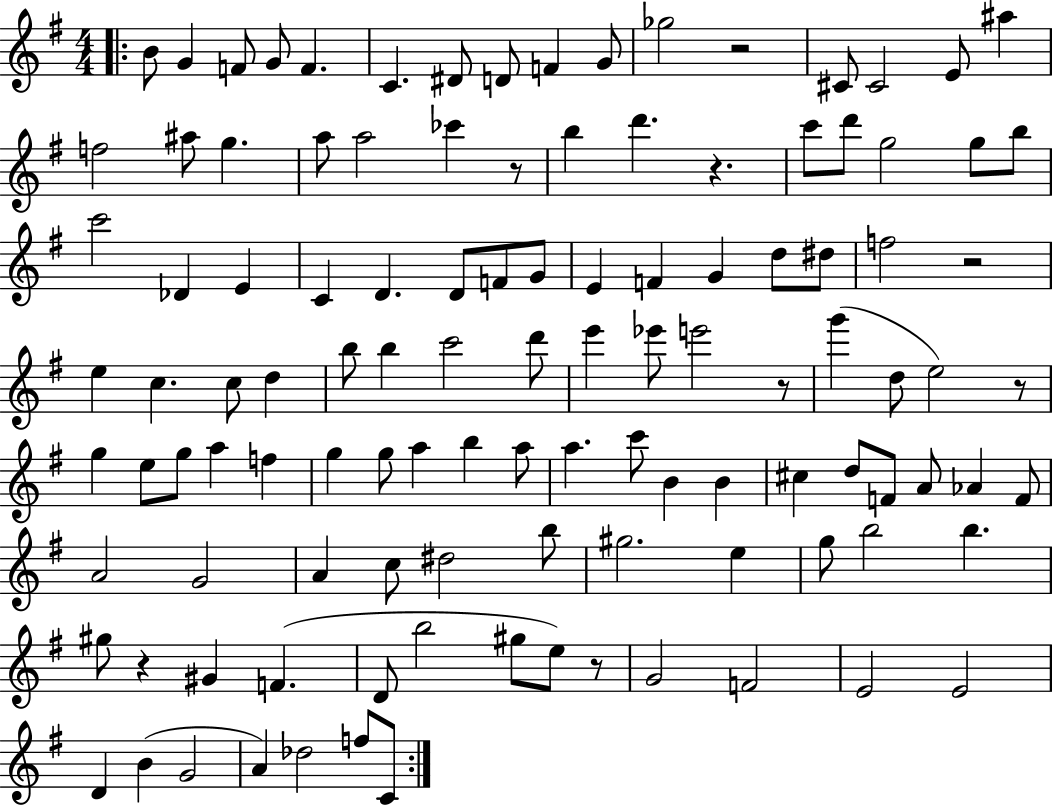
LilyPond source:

{
  \clef treble
  \numericTimeSignature
  \time 4/4
  \key g \major
  \repeat volta 2 { \bar ".|:" b'8 g'4 f'8 g'8 f'4. | c'4. dis'8 d'8 f'4 g'8 | ges''2 r2 | cis'8 cis'2 e'8 ais''4 | \break f''2 ais''8 g''4. | a''8 a''2 ces'''4 r8 | b''4 d'''4. r4. | c'''8 d'''8 g''2 g''8 b''8 | \break c'''2 des'4 e'4 | c'4 d'4. d'8 f'8 g'8 | e'4 f'4 g'4 d''8 dis''8 | f''2 r2 | \break e''4 c''4. c''8 d''4 | b''8 b''4 c'''2 d'''8 | e'''4 ees'''8 e'''2 r8 | g'''4( d''8 e''2) r8 | \break g''4 e''8 g''8 a''4 f''4 | g''4 g''8 a''4 b''4 a''8 | a''4. c'''8 b'4 b'4 | cis''4 d''8 f'8 a'8 aes'4 f'8 | \break a'2 g'2 | a'4 c''8 dis''2 b''8 | gis''2. e''4 | g''8 b''2 b''4. | \break gis''8 r4 gis'4 f'4.( | d'8 b''2 gis''8 e''8) r8 | g'2 f'2 | e'2 e'2 | \break d'4 b'4( g'2 | a'4) des''2 f''8 c'8 | }
}